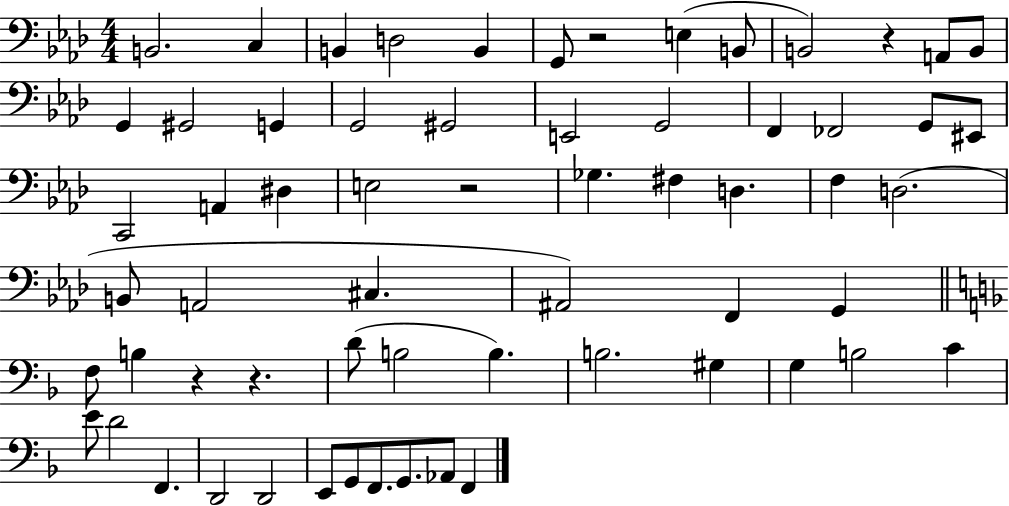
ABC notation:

X:1
T:
M:4/4
L:1/8
K:Ab clef=bass
=B,,6 C,2 | =B,,2 =D,4 =B,,2 | G,, z4 (=E,2 =B,, | =B,,4) z2 =A,, =B,, |
G,,2 ^G,,4 =G,,2 | G,,4 ^G,,4 | =E,,4 G,,4 | F,,2 _F,,4 G,, ^E,, |
C,,4 =A,,2 ^D,2 | =E,4 z4 | _G,3 ^F,2 =D,3 | F,2 (=D,6 |
=B,, =A,,4 ^C,3 | ^A,,4) F,,2 G,,2 ||
K:F clef=bass
F, =B,2 z2 z3 | (D =B,4 =B,3) | =B,6 ^G,2 | G,2 =B,4 C2 |
E D4 F,,3 | D,,4 D,,4 | E,, G,, F,,3/2 G,,3/2 _A,, F,,2 |]